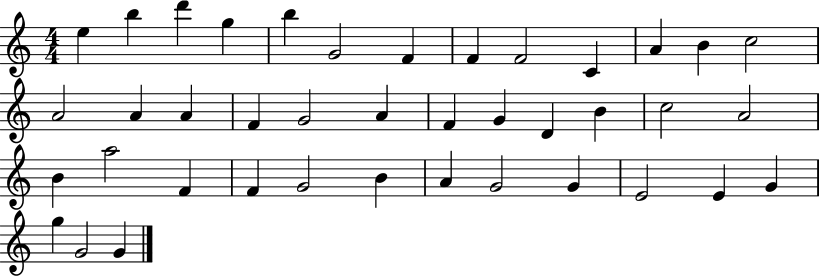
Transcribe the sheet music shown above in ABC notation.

X:1
T:
M:4/4
L:1/8
K:C
e2 b2 d'2 g2 | b2 G4 F2 | F2 F4 C2 | A2 B2 c4 |
A4 A2 A2 | F2 G4 A2 | F2 G2 D2 B2 | c4 A4 |
B2 a4 F2 | F2 G4 B2 | A2 G4 G2 | E4 E2 G2 |
g2 G4 G2 |]